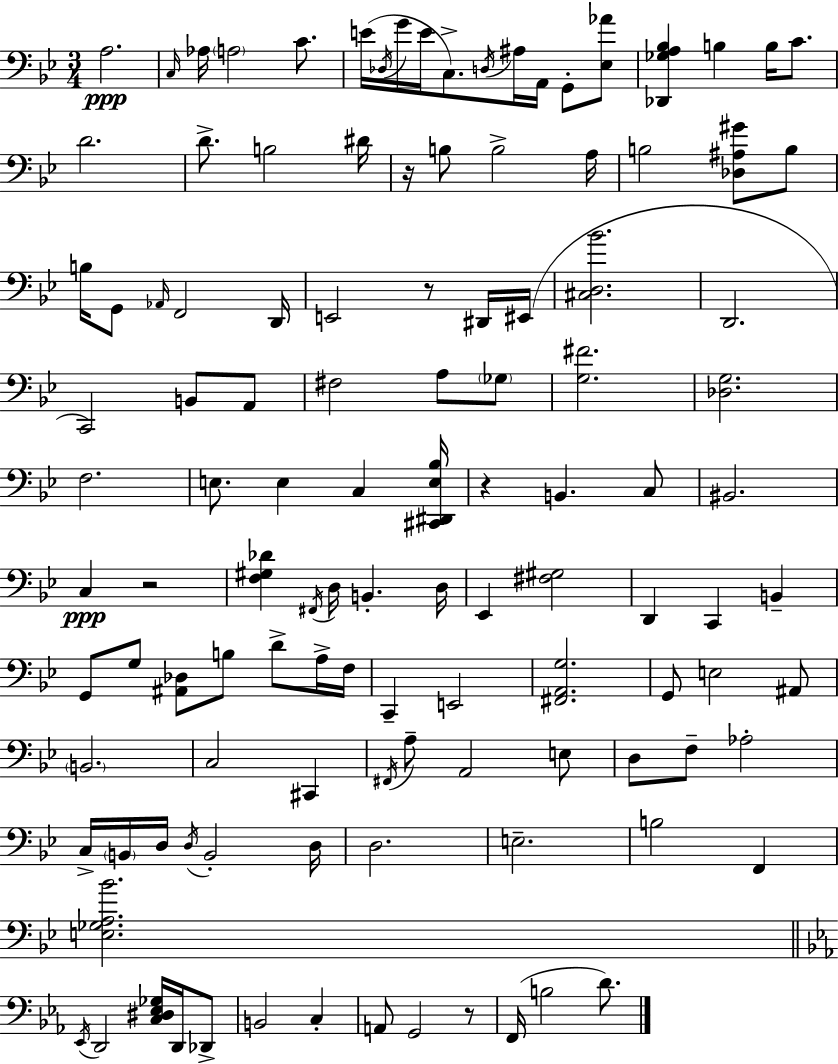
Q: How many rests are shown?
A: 5